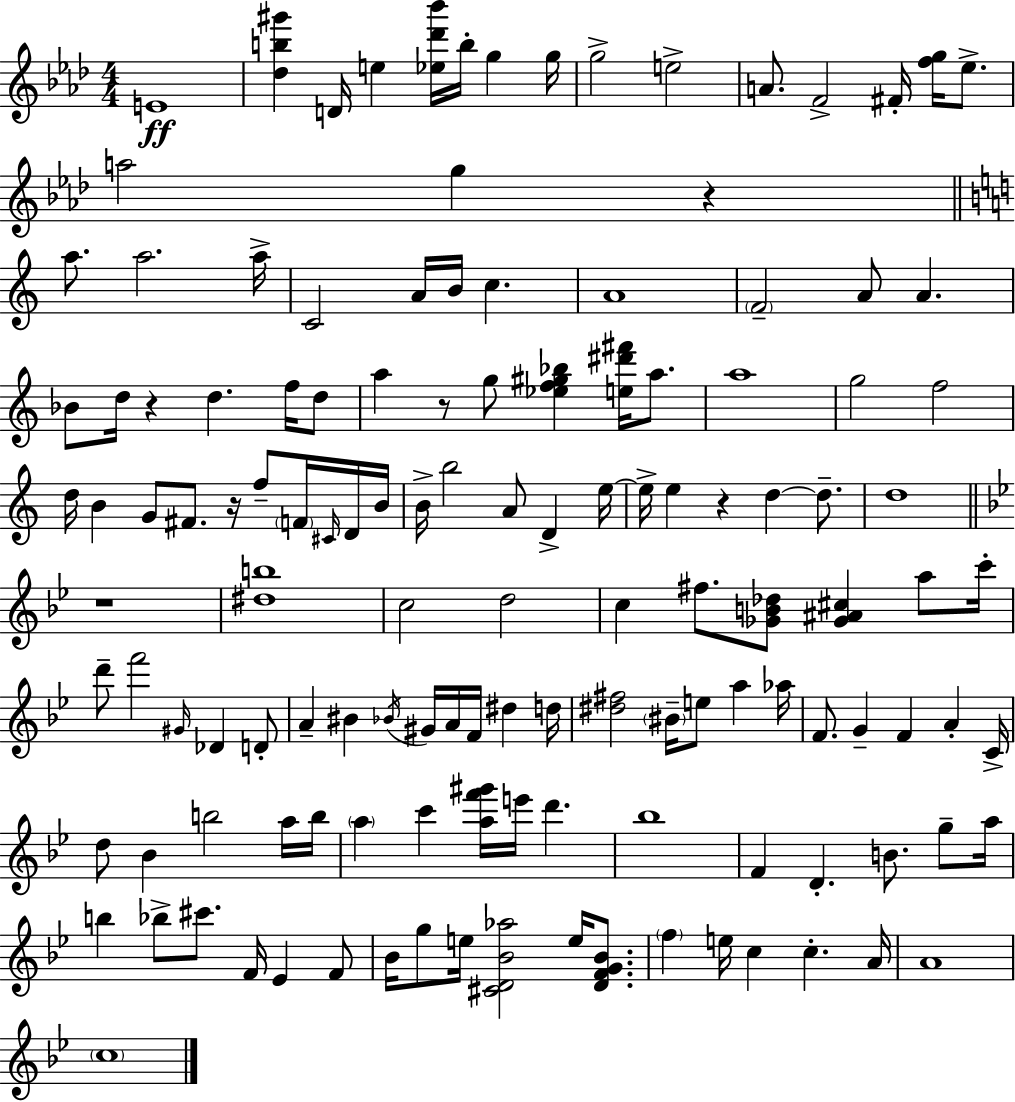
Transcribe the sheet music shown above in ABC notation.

X:1
T:
M:4/4
L:1/8
K:Ab
!ff!=E8 | [d=b^g']2 =D/2 =e2 [_e_d'_b']/2 .=b/2 =g2 =g/2 | !accent!g4 !accent!=e4 | =A3/2 !accent!F4 .^F/2 [=fg]/2 !accent!e3/2 |
=a4 g2 z2 ||
K:C
a3/2 a6 !accent!a/2 | C4 A/2 B/2 c3 | A8 | !tenuto!F4 A A3 |
_B d/2 z2 d3 f/2 d | a2 z g [_ef^g_b]2 [=e^d'^f']/2 a3/2 | a8 | g4 f4 |
d/2 B2 G ^F3/2 z/2 !tenuto!=f =F/2 {^C/2} D/2 B/2 | !accent!B/2 b4 A !accent!D2 e/2- | !accent!e/2 e2 z2 d2- !tenuto!d3/2 | d8 ||
K:Bb
z8 | [^d=b]8 | c4 d4 | c2 ^f3/2 [_G=B_d] [_G^A^c]2 =a .=c'/2 |
!tenuto!d' f'4 {^G/2} _D2 .=D | !tenuto!A2 ^B2 {/_B/2} ^G/2 A/2 F/2 ^d2 =d/2 | [^d^f]4 !tenuto!^B/2 =e a2 _a/2 | F3/2 !tenuto!G2 F2 .A2 !accent!C/2 |
d B2 =b4 a/2 =b/2 | a2 c'2 [af'^g']/2 =e'/2 d'3 | b8 | F2 .D3 =B3/2 !tenuto!g a/2 |
=b2 !accent!_b ^c'3/2 F/2 E2 F | B/2 g =e/2 [^CDB_a]4 =e/2 [DFGB]3/2 | f2 =e/2 c2 .c3 A/2 | A8 |
c8 |]